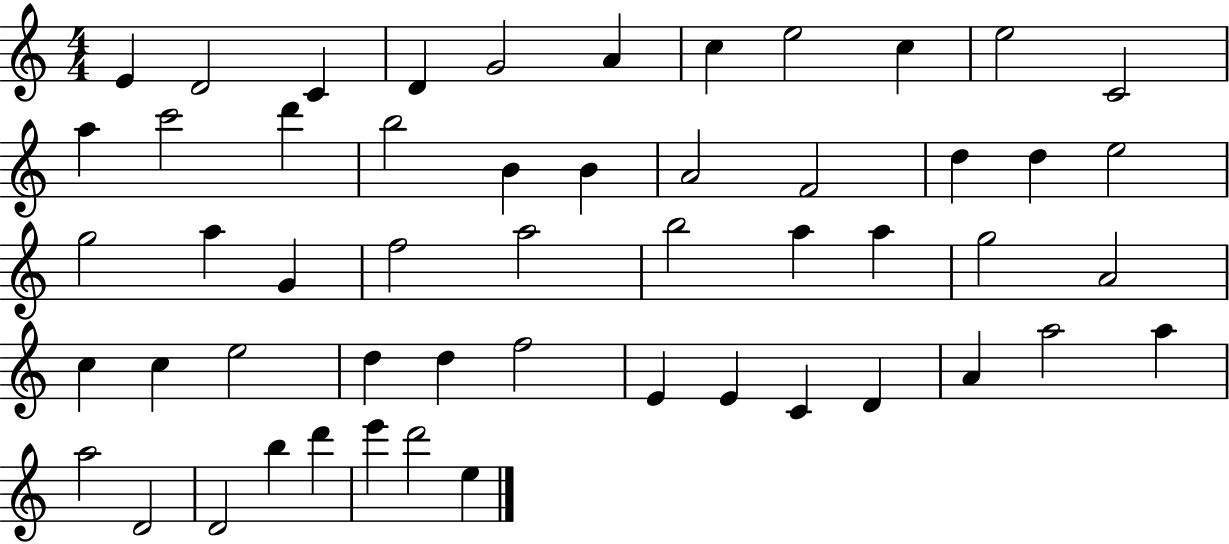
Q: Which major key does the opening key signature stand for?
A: C major